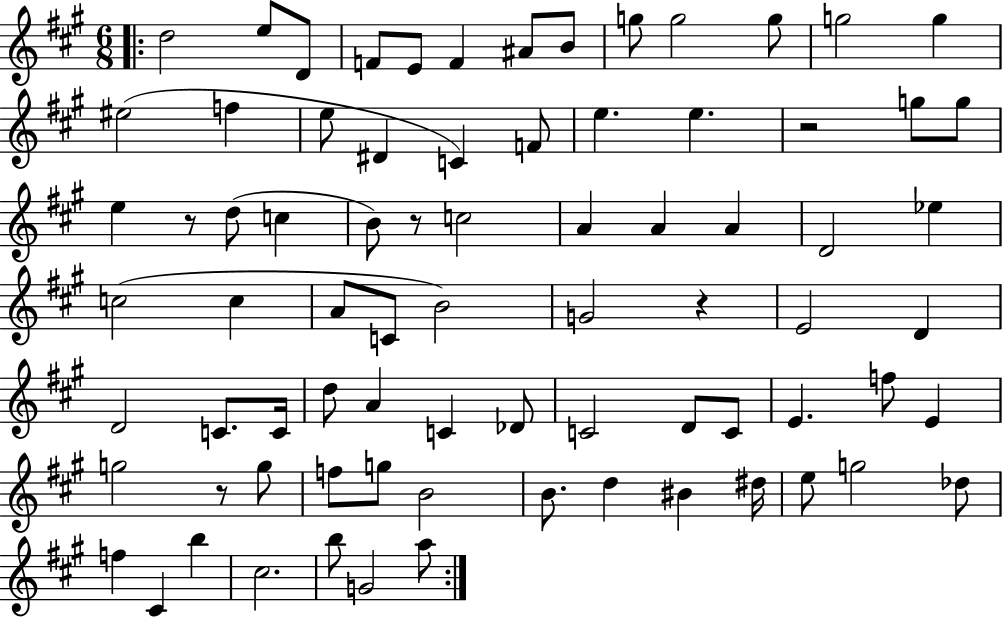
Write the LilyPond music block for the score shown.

{
  \clef treble
  \numericTimeSignature
  \time 6/8
  \key a \major
  \repeat volta 2 { \bar ".|:" d''2 e''8 d'8 | f'8 e'8 f'4 ais'8 b'8 | g''8 g''2 g''8 | g''2 g''4 | \break eis''2( f''4 | e''8 dis'4 c'4) f'8 | e''4. e''4. | r2 g''8 g''8 | \break e''4 r8 d''8( c''4 | b'8) r8 c''2 | a'4 a'4 a'4 | d'2 ees''4 | \break c''2( c''4 | a'8 c'8 b'2) | g'2 r4 | e'2 d'4 | \break d'2 c'8. c'16 | d''8 a'4 c'4 des'8 | c'2 d'8 c'8 | e'4. f''8 e'4 | \break g''2 r8 g''8 | f''8 g''8 b'2 | b'8. d''4 bis'4 dis''16 | e''8 g''2 des''8 | \break f''4 cis'4 b''4 | cis''2. | b''8 g'2 a''8 | }
}